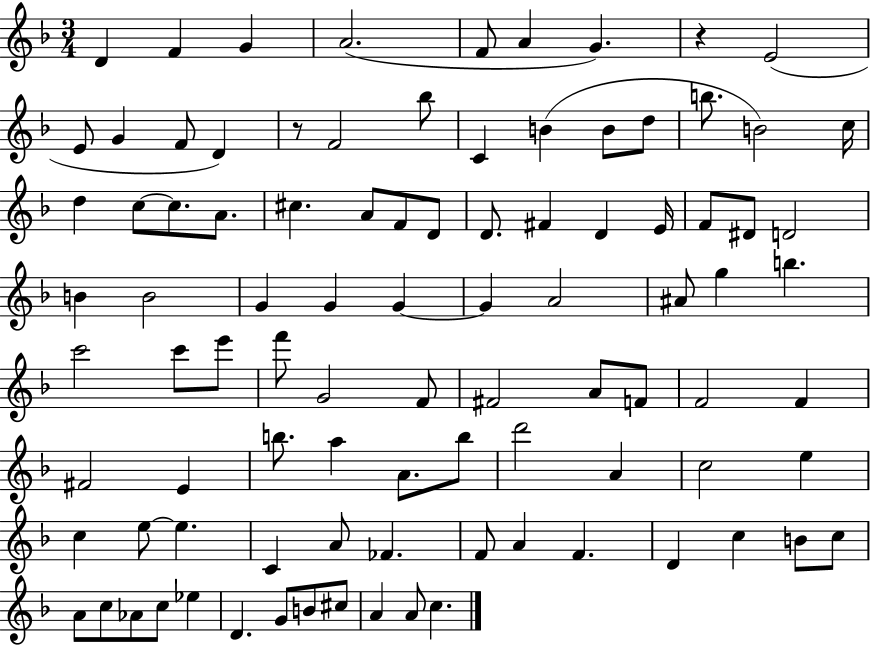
{
  \clef treble
  \numericTimeSignature
  \time 3/4
  \key f \major
  d'4 f'4 g'4 | a'2.( | f'8 a'4 g'4.) | r4 e'2( | \break e'8 g'4 f'8 d'4) | r8 f'2 bes''8 | c'4 b'4( b'8 d''8 | b''8. b'2) c''16 | \break d''4 c''8~ c''8. a'8. | cis''4. a'8 f'8 d'8 | d'8. fis'4 d'4 e'16 | f'8 dis'8 d'2 | \break b'4 b'2 | g'4 g'4 g'4~ | g'4 a'2 | ais'8 g''4 b''4. | \break c'''2 c'''8 e'''8 | f'''8 g'2 f'8 | fis'2 a'8 f'8 | f'2 f'4 | \break fis'2 e'4 | b''8. a''4 a'8. b''8 | d'''2 a'4 | c''2 e''4 | \break c''4 e''8~ e''4. | c'4 a'8 fes'4. | f'8 a'4 f'4. | d'4 c''4 b'8 c''8 | \break a'8 c''8 aes'8 c''8 ees''4 | d'4. g'8 b'8 cis''8 | a'4 a'8 c''4. | \bar "|."
}